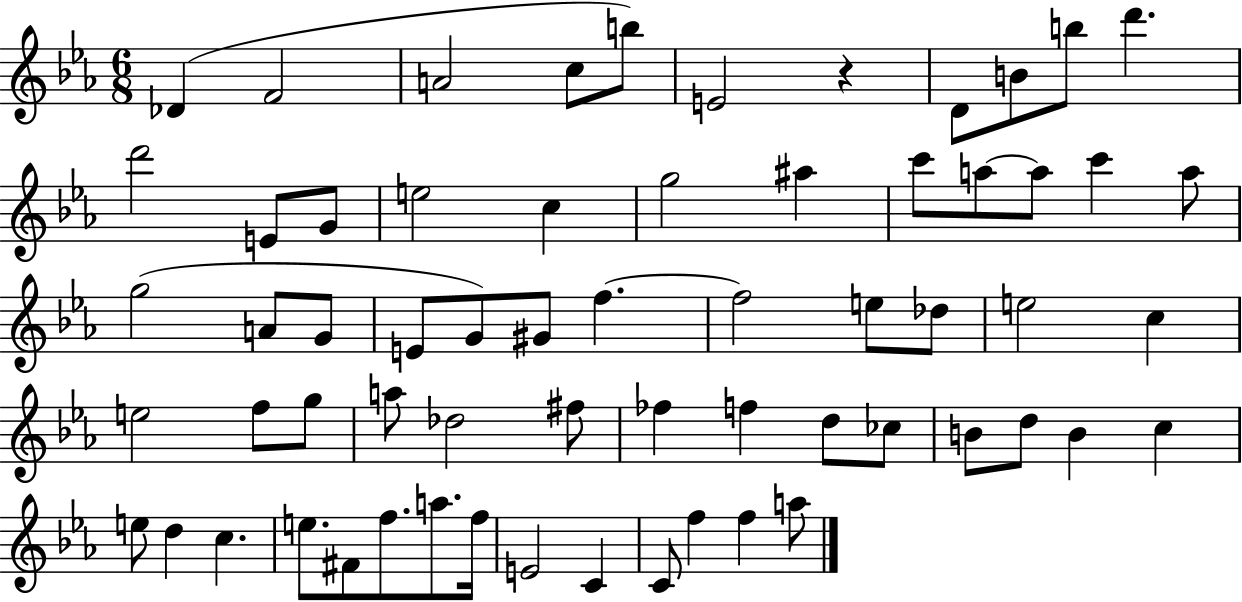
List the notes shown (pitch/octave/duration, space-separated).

Db4/q F4/h A4/h C5/e B5/e E4/h R/q D4/e B4/e B5/e D6/q. D6/h E4/e G4/e E5/h C5/q G5/h A#5/q C6/e A5/e A5/e C6/q A5/e G5/h A4/e G4/e E4/e G4/e G#4/e F5/q. F5/h E5/e Db5/e E5/h C5/q E5/h F5/e G5/e A5/e Db5/h F#5/e Fb5/q F5/q D5/e Cb5/e B4/e D5/e B4/q C5/q E5/e D5/q C5/q. E5/e. F#4/e F5/e. A5/e. F5/s E4/h C4/q C4/e F5/q F5/q A5/e